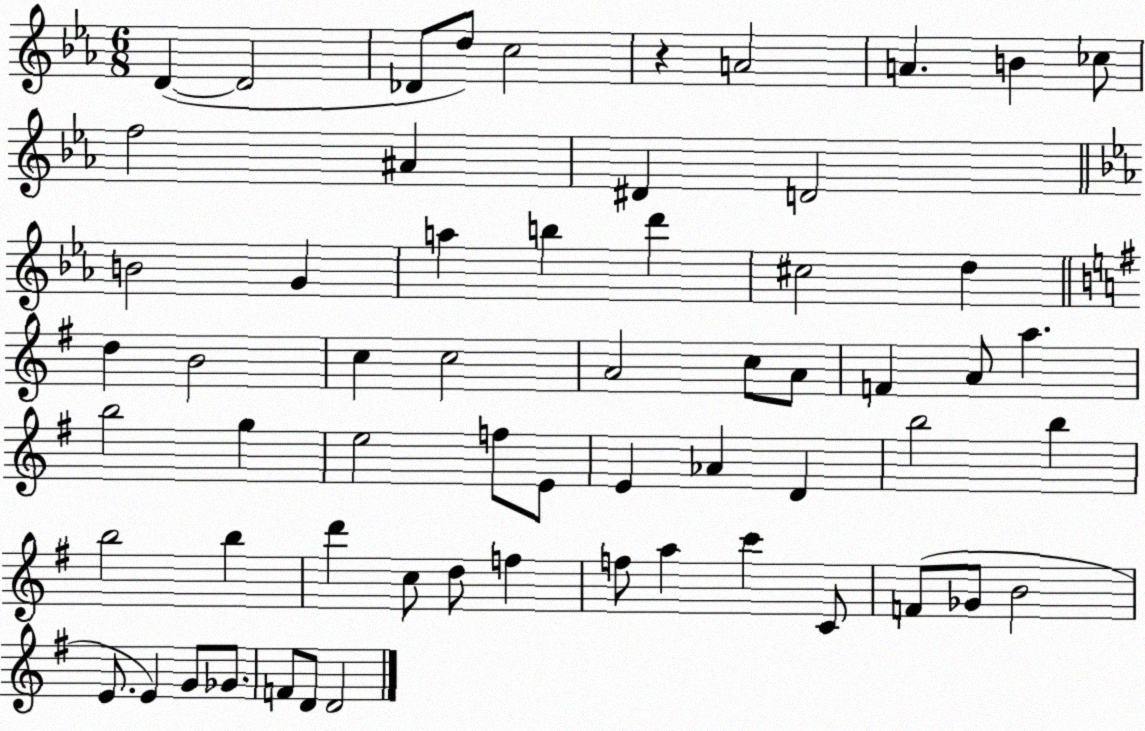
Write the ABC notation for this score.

X:1
T:
M:6/8
L:1/8
K:Eb
(D2- D4 | _D =d) c4 | z2 =A4 | =A3 =B2 _c |
f4 ^A2 | ^D2 =D4 ||
K:Eb
=B4 G2 | =a2 =b2 d'2 | ^c4 d2 ||
K:Em
d2 B4 | c2 c4 | A4 c A | =F2 A a3 |
b4 g2 | e4 =f E | E2 _A2 D2 | b4 b2 |
b4 b2 | d'2 c d =f2 | =f a2 c'2 C | (=F _G B4 |
E3/2 E2) G _G3/2 | =F D D4 |]